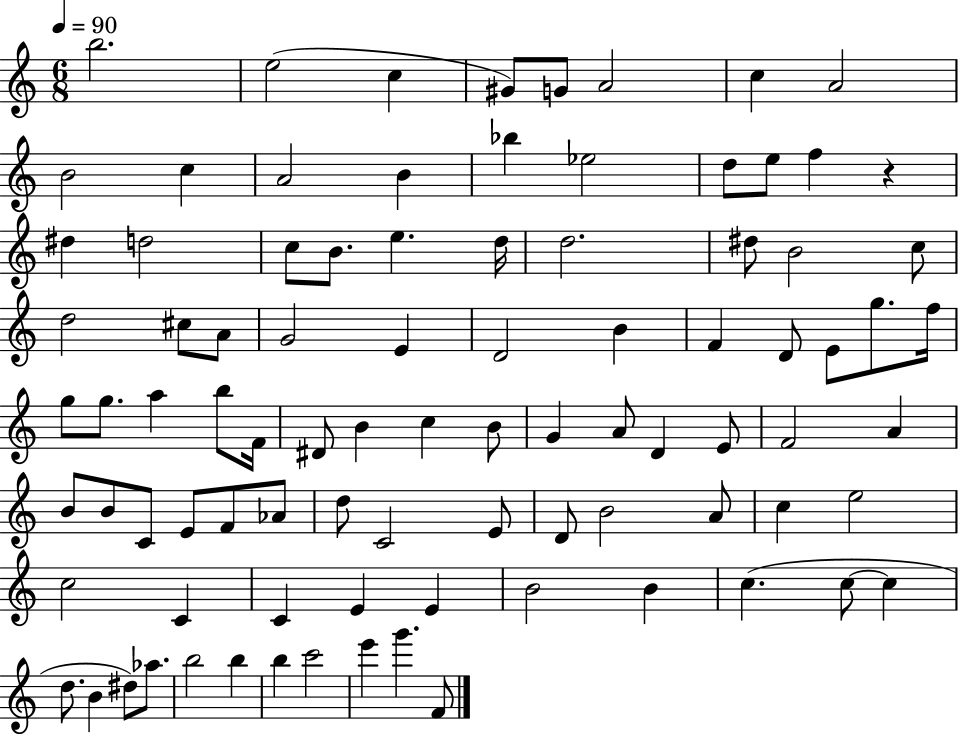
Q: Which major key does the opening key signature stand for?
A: C major